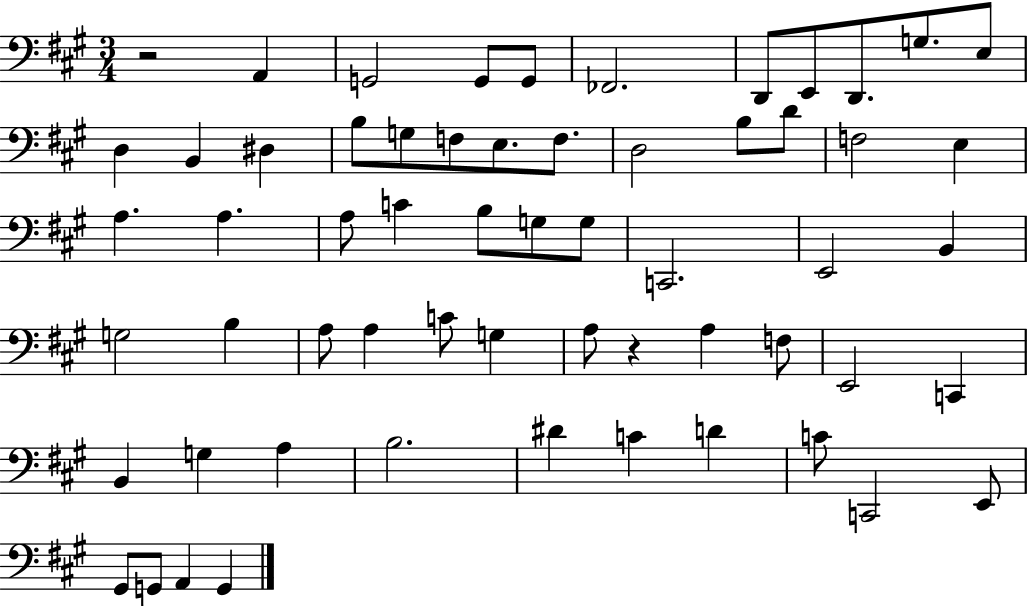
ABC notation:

X:1
T:
M:3/4
L:1/8
K:A clef=bass
z4 A,,2 | =G,,4 =G,, =G,, | _F,,6 | D,, E,, D,,3/2 =G,3/2 E, |
D,2 B,,2 ^D,2 | B, =G, =F, E,3/2 =F,3/2 | D,4 B, D | =F,4 E,2 |
A,3 A,3 | A, =C2 B, =G, =G, | =C,,6 | E,,4 B,,2 |
=G,4 B,2 | A, A,2 =C =G,2 | A, z2 A,2 =F, | E,,4 =C,,2 |
B,,2 =G,2 A,2 | B,6 | ^D2 =C2 =D2 | =C =C,,4 E,, |
G,, =G,, A,,2 =G,,2 |]